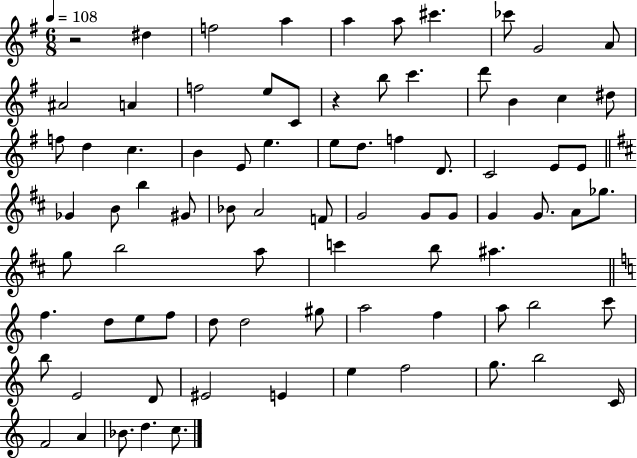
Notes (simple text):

R/h D#5/q F5/h A5/q A5/q A5/e C#6/q. Cb6/e G4/h A4/e A#4/h A4/q F5/h E5/e C4/e R/q B5/e C6/q. D6/e B4/q C5/q D#5/e F5/e D5/q C5/q. B4/q E4/e E5/q. E5/e D5/e. F5/q D4/e. C4/h E4/e E4/e Gb4/q B4/e B5/q G#4/e Bb4/e A4/h F4/e G4/h G4/e G4/e G4/q G4/e. A4/e Gb5/e. G5/e B5/h A5/e C6/q B5/e A#5/q. F5/q. D5/e E5/e F5/e D5/e D5/h G#5/e A5/h F5/q A5/e B5/h C6/e B5/e E4/h D4/e E#4/h E4/q E5/q F5/h G5/e. B5/h C4/s F4/h A4/q Bb4/e. D5/q. C5/e.